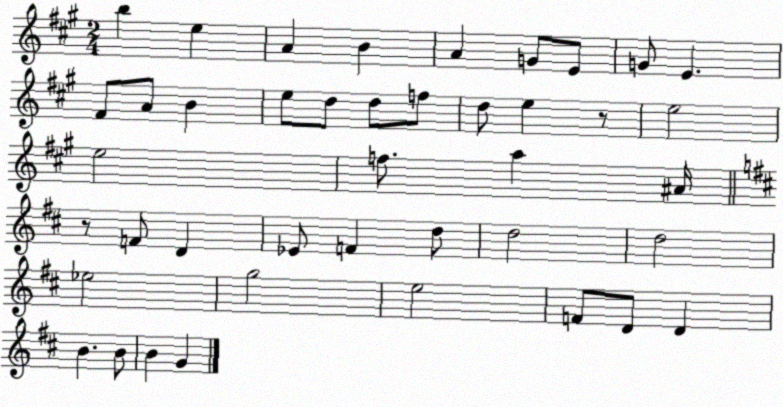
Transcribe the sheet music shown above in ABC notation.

X:1
T:
M:2/4
L:1/8
K:A
b2 e2 | A2 B2 | A2 =G E | =G E3 |
F A B2 | e d d =f | d e2 z | e4 |
e4 | =f3/2 a2 ^A/2 ||
K:Bm
z =F D2 | _E =F2 d | d4 | d4 |
_e4 | g4 | e4 | =F D D2 |
B3 B | B2 G2 |]